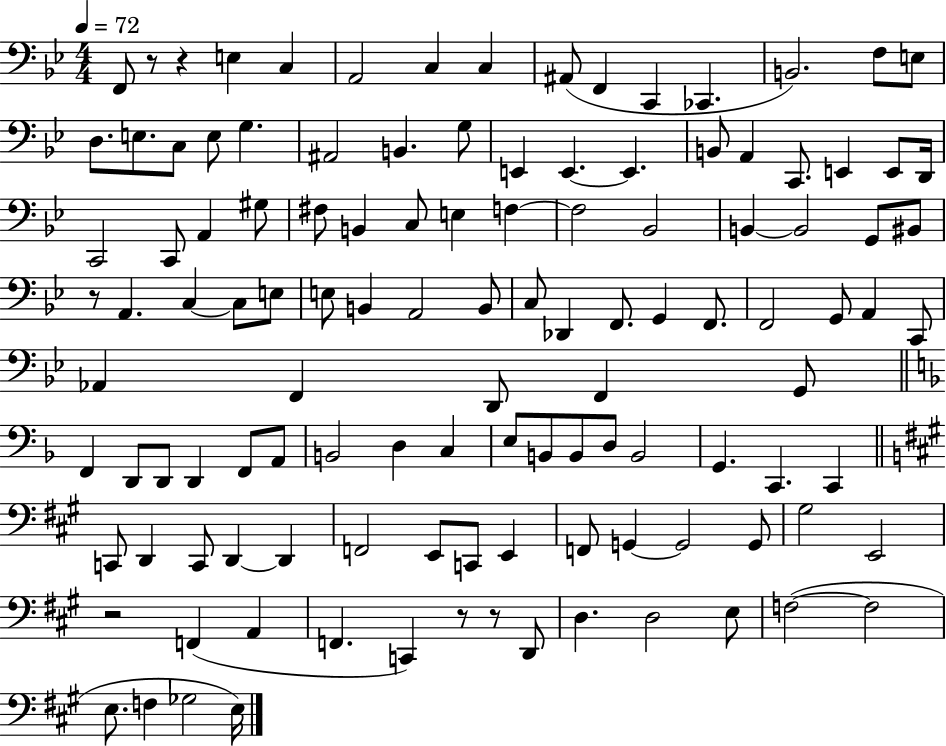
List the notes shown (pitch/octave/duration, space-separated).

F2/e R/e R/q E3/q C3/q A2/h C3/q C3/q A#2/e F2/q C2/q Cb2/q. B2/h. F3/e E3/e D3/e. E3/e. C3/e E3/e G3/q. A#2/h B2/q. G3/e E2/q E2/q. E2/q. B2/e A2/q C2/e. E2/q E2/e D2/s C2/h C2/e A2/q G#3/e F#3/e B2/q C3/e E3/q F3/q F3/h Bb2/h B2/q B2/h G2/e B#2/e R/e A2/q. C3/q C3/e E3/e E3/e B2/q A2/h B2/e C3/e Db2/q F2/e. G2/q F2/e. F2/h G2/e A2/q C2/e Ab2/q F2/q D2/e F2/q G2/e F2/q D2/e D2/e D2/q F2/e A2/e B2/h D3/q C3/q E3/e B2/e B2/e D3/e B2/h G2/q. C2/q. C2/q C2/e D2/q C2/e D2/q D2/q F2/h E2/e C2/e E2/q F2/e G2/q G2/h G2/e G#3/h E2/h R/h F2/q A2/q F2/q. C2/q R/e R/e D2/e D3/q. D3/h E3/e F3/h F3/h E3/e. F3/q Gb3/h E3/s